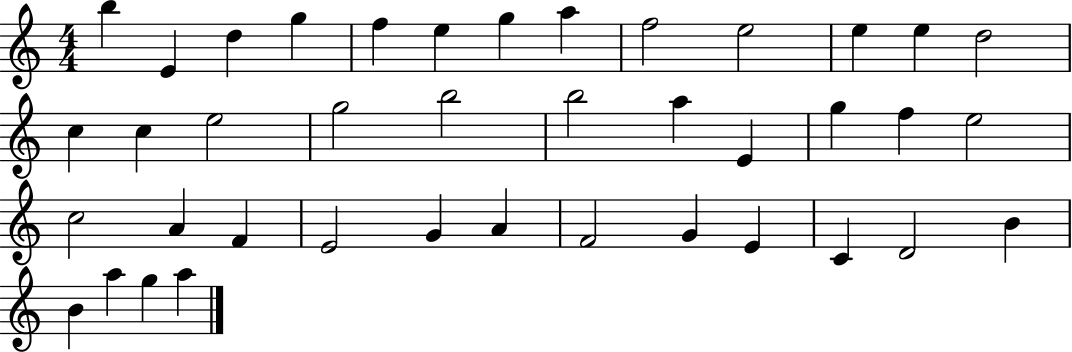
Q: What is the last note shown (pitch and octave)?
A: A5